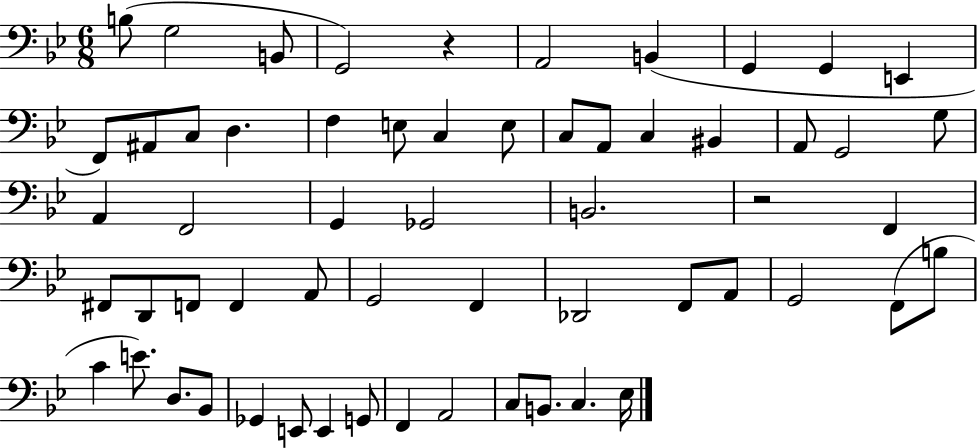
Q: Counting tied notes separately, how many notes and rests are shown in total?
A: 59